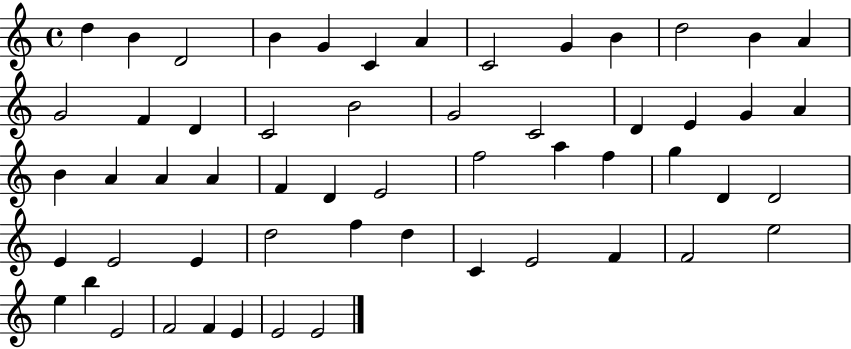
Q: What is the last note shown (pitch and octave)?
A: E4